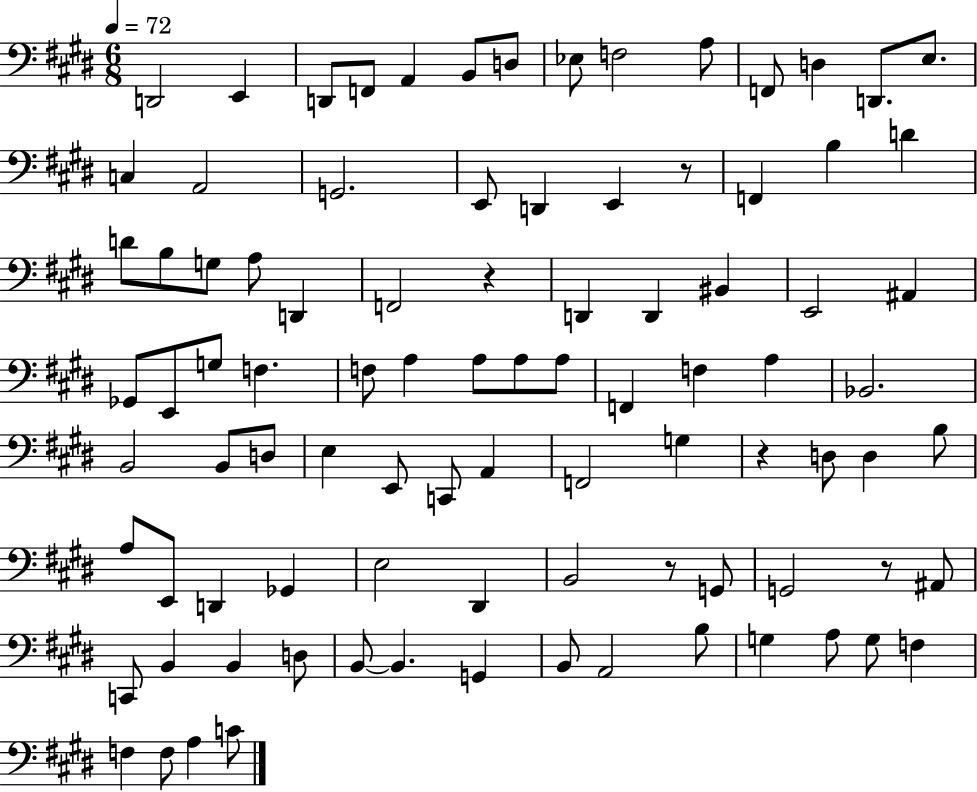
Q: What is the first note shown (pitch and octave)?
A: D2